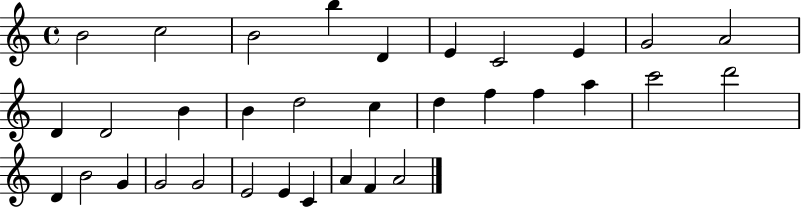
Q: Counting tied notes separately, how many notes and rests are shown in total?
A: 33